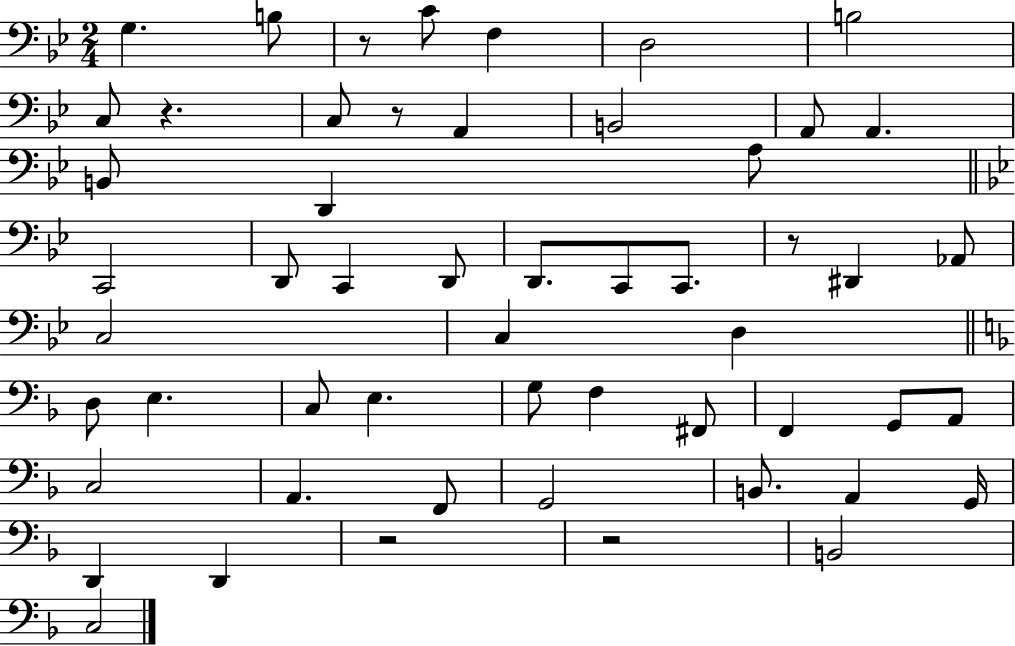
G3/q. B3/e R/e C4/e F3/q D3/h B3/h C3/e R/q. C3/e R/e A2/q B2/h A2/e A2/q. B2/e D2/q A3/e C2/h D2/e C2/q D2/e D2/e. C2/e C2/e. R/e D#2/q Ab2/e C3/h C3/q D3/q D3/e E3/q. C3/e E3/q. G3/e F3/q F#2/e F2/q G2/e A2/e C3/h A2/q. F2/e G2/h B2/e. A2/q G2/s D2/q D2/q R/h R/h B2/h C3/h